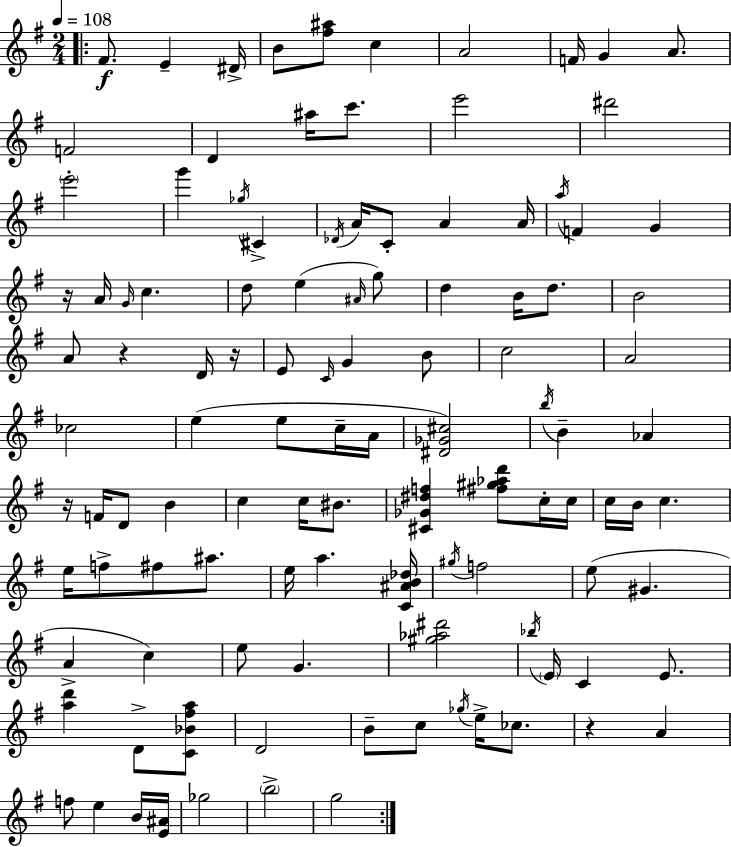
{
  \clef treble
  \numericTimeSignature
  \time 2/4
  \key g \major
  \tempo 4 = 108
  \repeat volta 2 { \bar ".|:" fis'8.\f e'4-- dis'16-> | b'8 <fis'' ais''>8 c''4 | a'2 | f'16 g'4 a'8. | \break f'2 | d'4 ais''16 c'''8. | e'''2 | dis'''2 | \break \parenthesize e'''2-. | g'''4 \acciaccatura { ges''16 } cis'4-> | \acciaccatura { des'16 } a'16 c'8-. a'4 a'16 | \acciaccatura { a''16 } f'4 g'4 | \break r16 a'16 \grace { g'16 } c''4. | d''8 e''4( \grace { ais'16 } g''8) | d''4 b'16 d''8. | b'2 | \break a'8 r4 d'16 r16 | e'8 \grace { c'16 } g'4 b'8 | c''2 | a'2 | \break ces''2 | e''4( e''8 c''16-- a'16 | <dis' ges' cis''>2) | \acciaccatura { b''16 } b'4-- aes'4 | \break r16 f'16 d'8 b'4 | c''4 c''16 bis'8. | <cis' ges' dis'' f''>4 <fis'' gis'' aes'' d'''>8 c''16-. c''16 | c''16 b'16 c''4. | \break e''16 f''8-> fis''8 ais''8. | e''16 a''4. <c' ais' b' des''>16 | \acciaccatura { gis''16 } f''2 | e''8( gis'4. | \break a'4-> c''4) | e''8 g'4. | <gis'' aes'' dis'''>2 | \acciaccatura { bes''16 } \parenthesize e'16 c'4 e'8. | \break <a'' d'''>4 d'8-> <c' bes' fis'' a''>8 | d'2 | b'8-- c''8 \acciaccatura { ges''16 } e''16-> ces''8. | r4 a'4 | \break f''8 e''4 b'16 <e' ais'>16 | ges''2 | \parenthesize b''2-> | g''2 | \break }
}